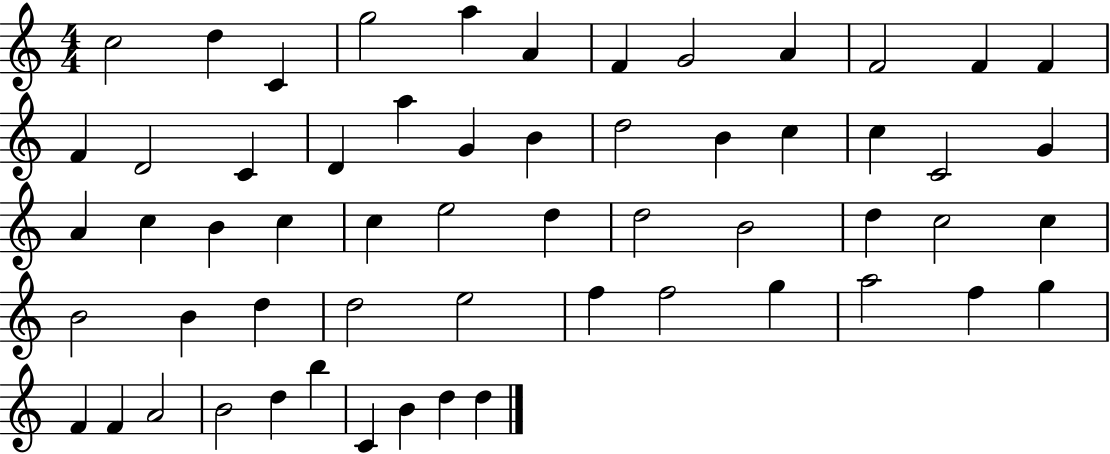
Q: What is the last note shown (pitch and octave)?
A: D5